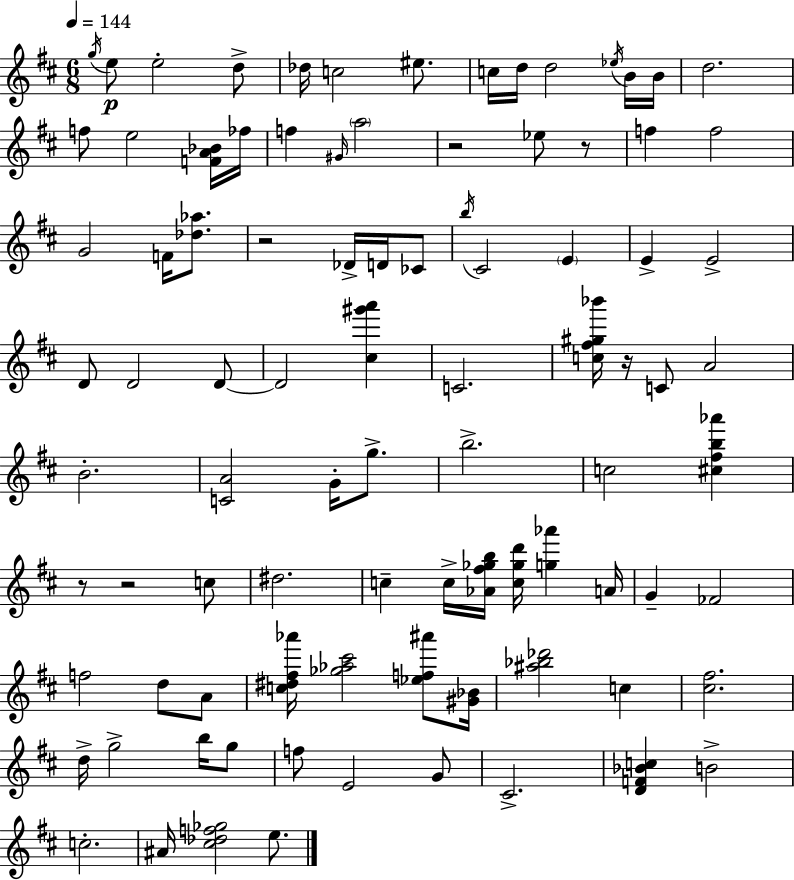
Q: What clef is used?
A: treble